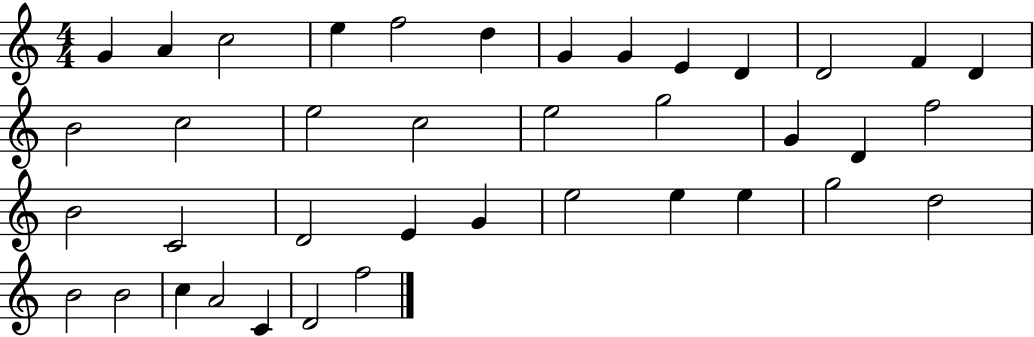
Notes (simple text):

G4/q A4/q C5/h E5/q F5/h D5/q G4/q G4/q E4/q D4/q D4/h F4/q D4/q B4/h C5/h E5/h C5/h E5/h G5/h G4/q D4/q F5/h B4/h C4/h D4/h E4/q G4/q E5/h E5/q E5/q G5/h D5/h B4/h B4/h C5/q A4/h C4/q D4/h F5/h